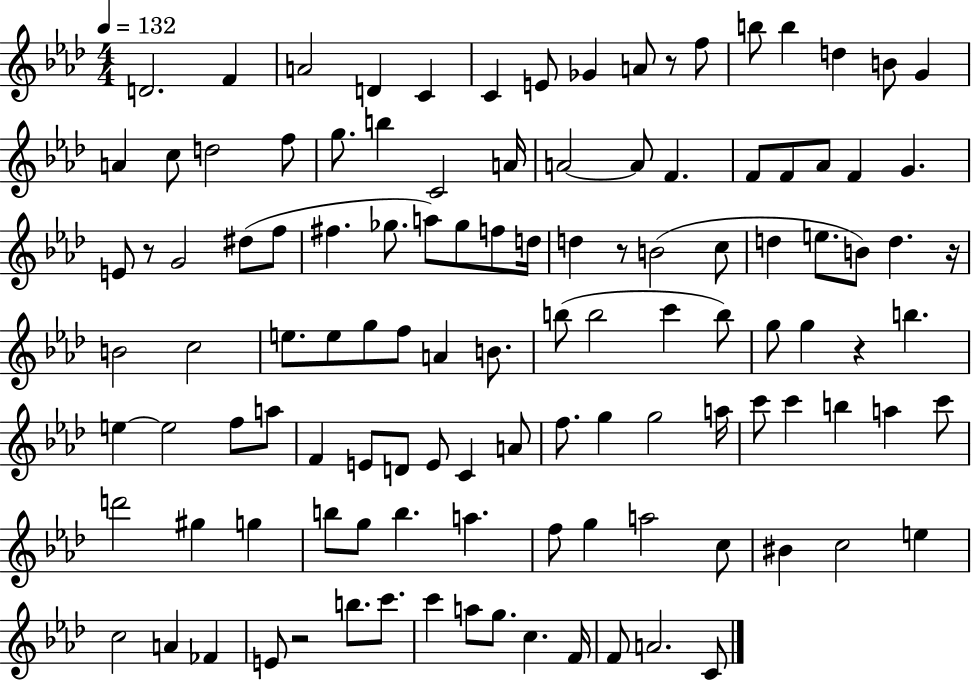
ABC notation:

X:1
T:
M:4/4
L:1/8
Q:1/4=132
K:Ab
=D6 F2 | =A4 =D2 C2 | C2 =E _G2 =A z f | =b =b2 =d2 =B G2 |
=A2 c =d4 f | g3/2 =b2 C4 =A/2 | =A4- =A F3 | F F A F2 G3 |
=E z G4 (^d f | ^f3 _g3/2 =a) _g =f =d/2 | =d2 z (=B4 c | =d2 =e3/2 =B) =d3 z/2 |
=B4 c4 | =e3/2 =e g f =A2 =B3/2 | (=b =b4 c'2 =b) | g g2 z2 =b3 |
=e2- =e4 f =a | F2 =E =D =E C2 =A | f3/2 g2 g4 =a/2 | c' c'2 =b2 =a2 c' |
=d'4 ^g2 =g2 | =b g =b3 =a3 | f g2 =a4 c | ^B2 c4 =e2 |
c4 =A2 _F2 | =E z4 =b3/2 c'3/2 | c'2 =a g3/2 c3 F/2 | F =A6 C |]